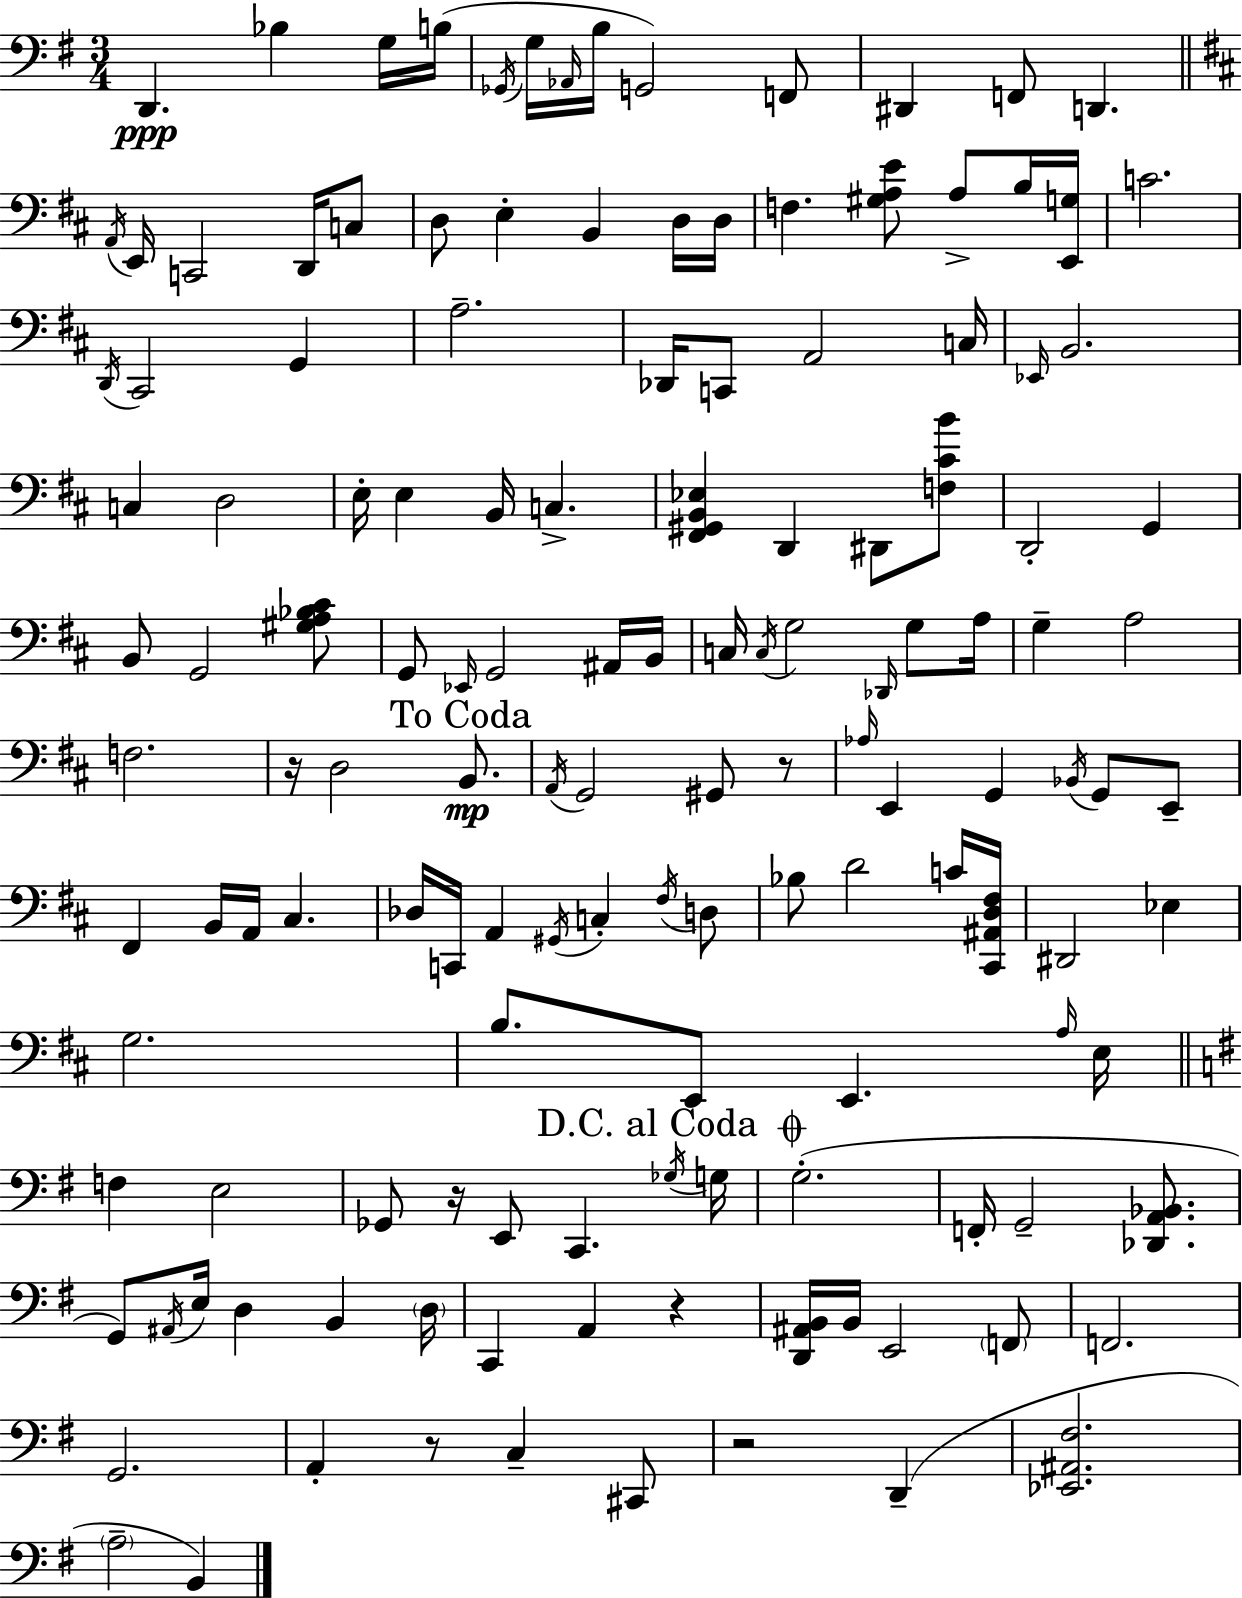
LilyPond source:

{
  \clef bass
  \numericTimeSignature
  \time 3/4
  \key e \minor
  d,4.\ppp bes4 g16 b16( | \acciaccatura { ges,16 } g16 \grace { aes,16 } b16 g,2) f,8 | dis,4 f,8 d,4. | \bar "||" \break \key d \major \acciaccatura { a,16 } e,16 c,2 d,16 c8 | d8 e4-. b,4 d16 d16 | f4. <gis a e'>8 a8-> b16 <e, g>16 | c'2. | \break \acciaccatura { d,16 } cis,2 g,4 | a2.-- | des,16 c,8 a,2 c16 | \grace { ees,16 } b,2. | \break c4 d2 | e16-. e4 b,16 c4.-> | <fis, gis, b, ees>4 d,4 dis,8 <f cis' b'>8 | d,2-. g,4 | \break b,8 g,2 <gis a bes cis'>8 | g,8 \grace { ees,16 } g,2 ais,16 b,16 | c16 \acciaccatura { c16 } g2 \grace { des,16 } g8 a16 | g4-- a2 | \break f2. | r16 d2 b,8.\mp | \once \override Score.RehearsalMark.break-visibility = #begin-of-line-invisible \once \override Score.RehearsalMark.self-alignment-X = #RIGHT \mark "To Coda" \acciaccatura { a,16 } g,2 gis,8 r8 | \grace { aes16 } e,4 g,4 \acciaccatura { bes,16 } g,8 e,8-- | \break fis,4 b,16 a,16 cis4. | des16 c,16 a,4 \acciaccatura { gis,16 } c4-. \acciaccatura { fis16 } d8 | bes8 d'2 c'16 <cis, ais, d fis>16 | dis,2 ees4 | \break g2. | b8. e,8 e,4. \grace { a16 } e16 | \bar "||" \break \key g \major f4 e2 | ges,8 r16 e,8 c,4. \acciaccatura { ges16 } g16 | \once \override Score.RehearsalMark.break-visibility = #begin-of-line-invisible \once \override Score.RehearsalMark.self-alignment-X = #RIGHT \mark "D.C. al Coda" <>^\markup { \musicglyph "scripts.coda" } g2.-.( | f,16-. g,2-- <des, a, bes,>8. | \break g,8) \acciaccatura { ais,16 } e16 d4 b,4 \parenthesize d16 | c,4 a,4 r4 | <d, ais, b,>16 b,16 e,2 \parenthesize f,8 | f,2. | \break g,2. | a,4-. r8 c4-- cis,8 | r2 d,4--( | <ees, ais, fis>2. | \break \parenthesize a2-- b,4) | \bar "|."
}